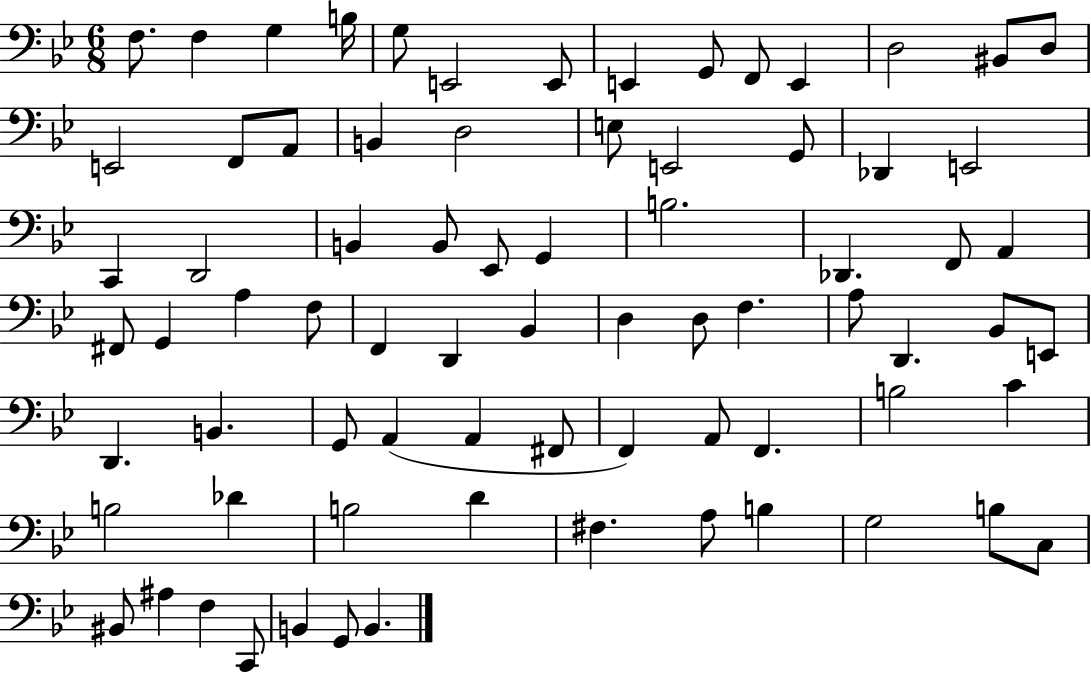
{
  \clef bass
  \numericTimeSignature
  \time 6/8
  \key bes \major
  f8. f4 g4 b16 | g8 e,2 e,8 | e,4 g,8 f,8 e,4 | d2 bis,8 d8 | \break e,2 f,8 a,8 | b,4 d2 | e8 e,2 g,8 | des,4 e,2 | \break c,4 d,2 | b,4 b,8 ees,8 g,4 | b2. | des,4. f,8 a,4 | \break fis,8 g,4 a4 f8 | f,4 d,4 bes,4 | d4 d8 f4. | a8 d,4. bes,8 e,8 | \break d,4. b,4. | g,8 a,4( a,4 fis,8 | f,4) a,8 f,4. | b2 c'4 | \break b2 des'4 | b2 d'4 | fis4. a8 b4 | g2 b8 c8 | \break bis,8 ais4 f4 c,8 | b,4 g,8 b,4. | \bar "|."
}